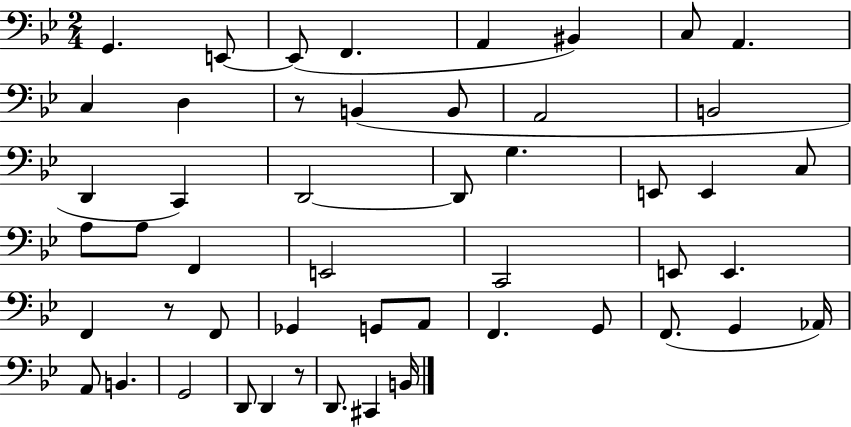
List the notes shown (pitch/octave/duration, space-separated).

G2/q. E2/e E2/e F2/q. A2/q B#2/q C3/e A2/q. C3/q D3/q R/e B2/q B2/e A2/h B2/h D2/q C2/q D2/h D2/e G3/q. E2/e E2/q C3/e A3/e A3/e F2/q E2/h C2/h E2/e E2/q. F2/q R/e F2/e Gb2/q G2/e A2/e F2/q. G2/e F2/e. G2/q Ab2/s A2/e B2/q. G2/h D2/e D2/q R/e D2/e. C#2/q B2/s